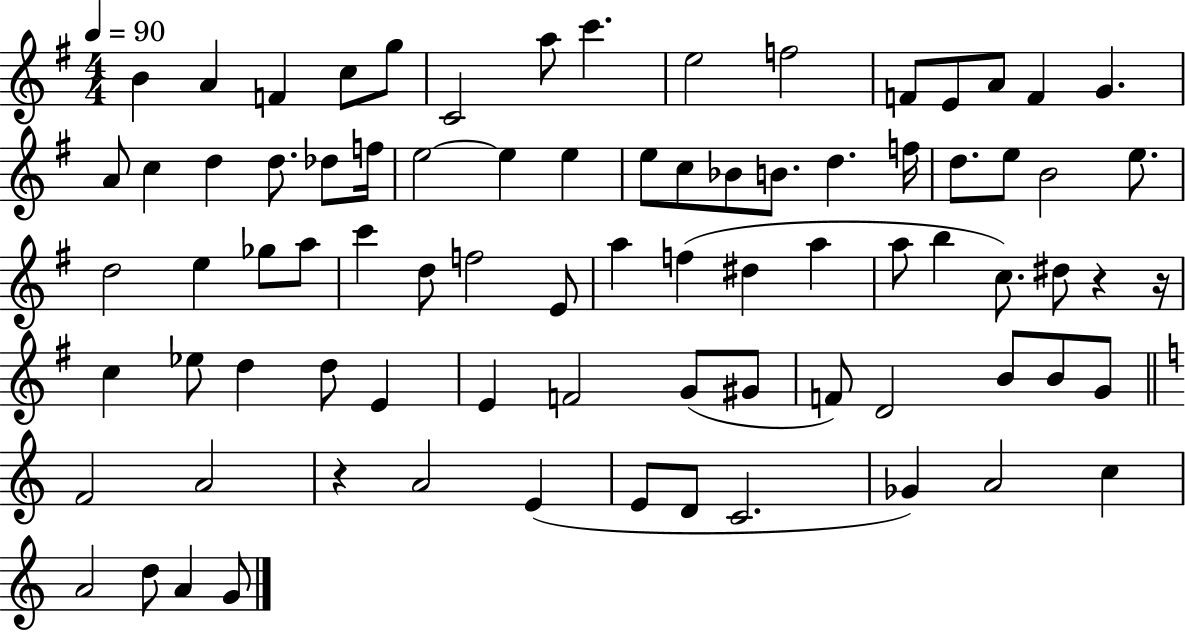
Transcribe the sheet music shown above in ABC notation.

X:1
T:
M:4/4
L:1/8
Q:1/4=90
K:G
B2 A2 =F2 c g | C4 a c'3 | e4 =f4 | =F E A =F2 G3 |
A c2 d2 d3/2 _d =f/2 | e4- e2 e2 | e c _B =B3/2 d3 =f/2 | d3/2 e B4 e3/2 |
d4 e2 _g a | c'2 d =f4 E | a2 (=f2 ^d2 a2 | a b2 c3/2) ^d z2 z/2 |
c2 _e d2 d =E2 | E2 =F4 (G ^G | =F) D4 B B G ||
K:C
F4 A4 | z2 A4 (E2 | E D C6 | _G2) A4 c2 |
A4 d A2 G |]